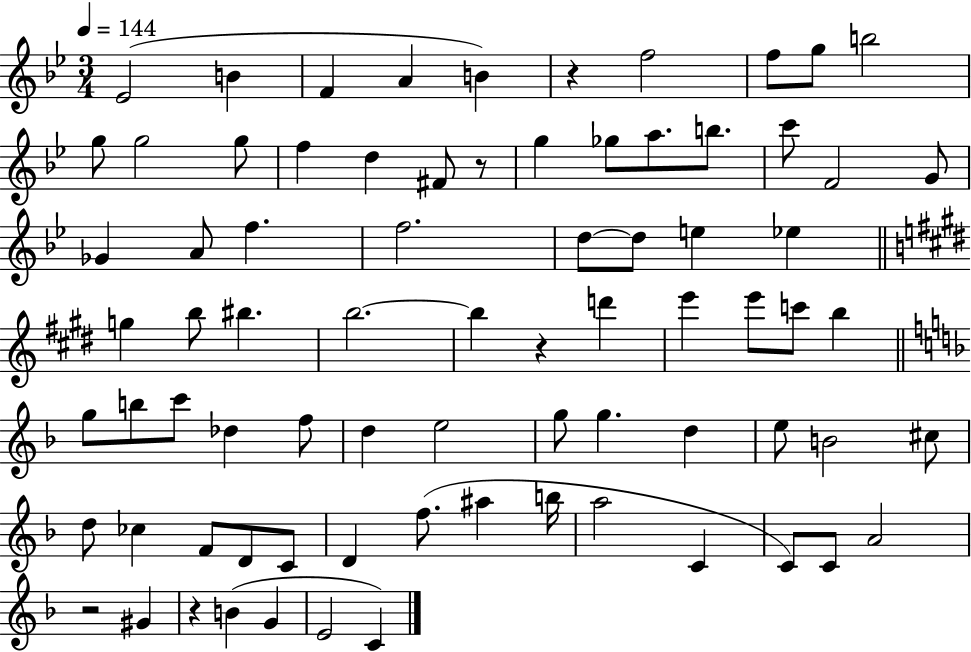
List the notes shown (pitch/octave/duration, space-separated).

Eb4/h B4/q F4/q A4/q B4/q R/q F5/h F5/e G5/e B5/h G5/e G5/h G5/e F5/q D5/q F#4/e R/e G5/q Gb5/e A5/e. B5/e. C6/e F4/h G4/e Gb4/q A4/e F5/q. F5/h. D5/e D5/e E5/q Eb5/q G5/q B5/e B#5/q. B5/h. B5/q R/q D6/q E6/q E6/e C6/e B5/q G5/e B5/e C6/e Db5/q F5/e D5/q E5/h G5/e G5/q. D5/q E5/e B4/h C#5/e D5/e Cb5/q F4/e D4/e C4/e D4/q F5/e. A#5/q B5/s A5/h C4/q C4/e C4/e A4/h R/h G#4/q R/q B4/q G4/q E4/h C4/q